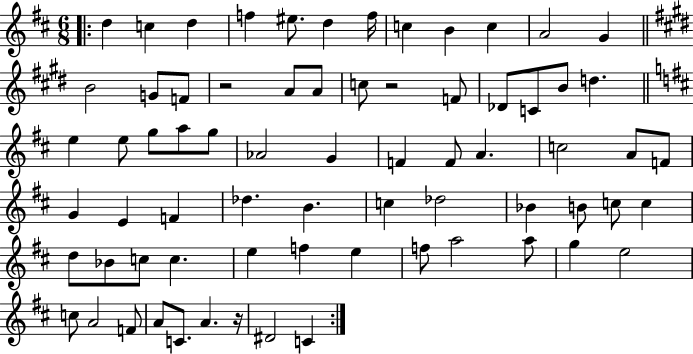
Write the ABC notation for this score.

X:1
T:
M:6/8
L:1/8
K:D
|: d2 =c2 d2 | =f2 ^e3/2 d2 =f/2 | =c2 B2 =c2 | A4 G2 ||
K:E
B4 =G =F | z4 A A | =c z4 =F | _D =C B =d3 ||
K:D
e2 e g a g | _A4 G2 | =F2 =F A3 | =c4 A =F |
G2 E2 =F2 | _d3 B3 | =c2 _d4 | _B2 =B =c =c2 |
d _B =c =c3 | e2 =f2 e2 | =f a4 a | g2 e4 |
=c A4 =F | A =C3/2 A3 z/2 | ^D4 =C2 :|